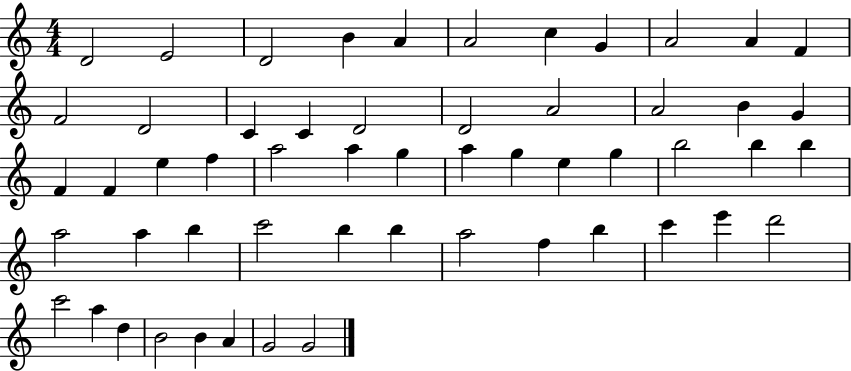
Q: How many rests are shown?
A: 0